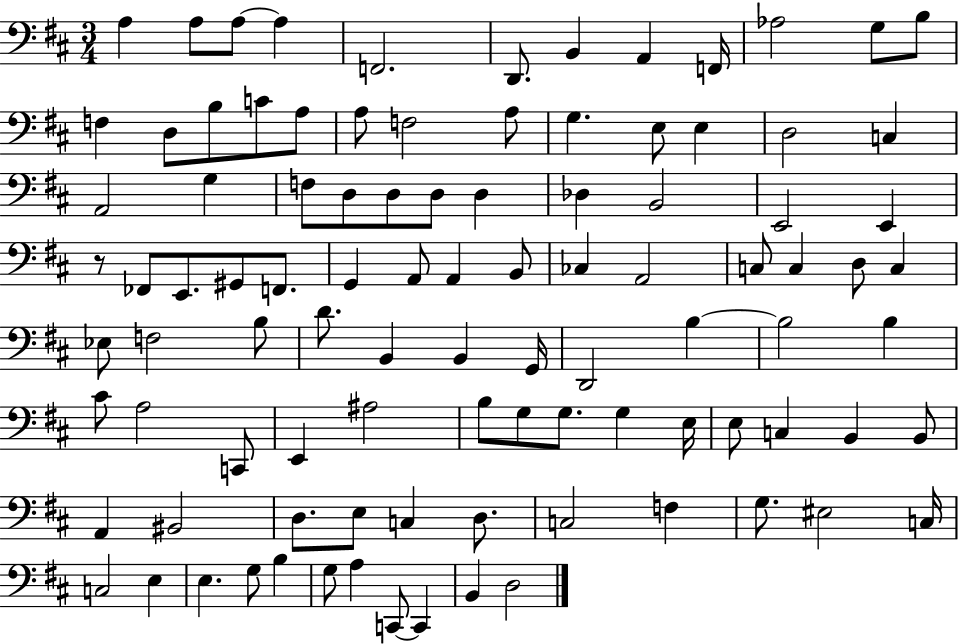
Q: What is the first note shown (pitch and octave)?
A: A3